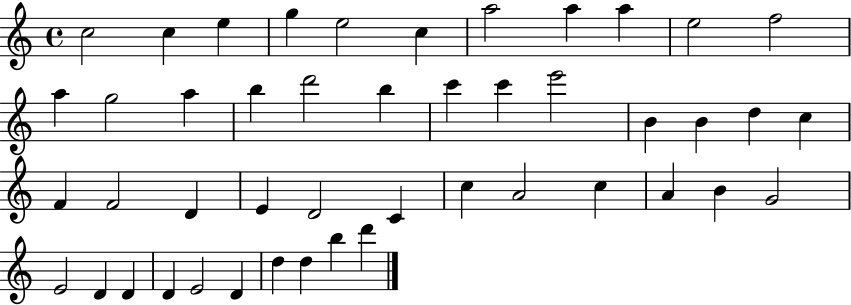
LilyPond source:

{
  \clef treble
  \time 4/4
  \defaultTimeSignature
  \key c \major
  c''2 c''4 e''4 | g''4 e''2 c''4 | a''2 a''4 a''4 | e''2 f''2 | \break a''4 g''2 a''4 | b''4 d'''2 b''4 | c'''4 c'''4 e'''2 | b'4 b'4 d''4 c''4 | \break f'4 f'2 d'4 | e'4 d'2 c'4 | c''4 a'2 c''4 | a'4 b'4 g'2 | \break e'2 d'4 d'4 | d'4 e'2 d'4 | d''4 d''4 b''4 d'''4 | \bar "|."
}